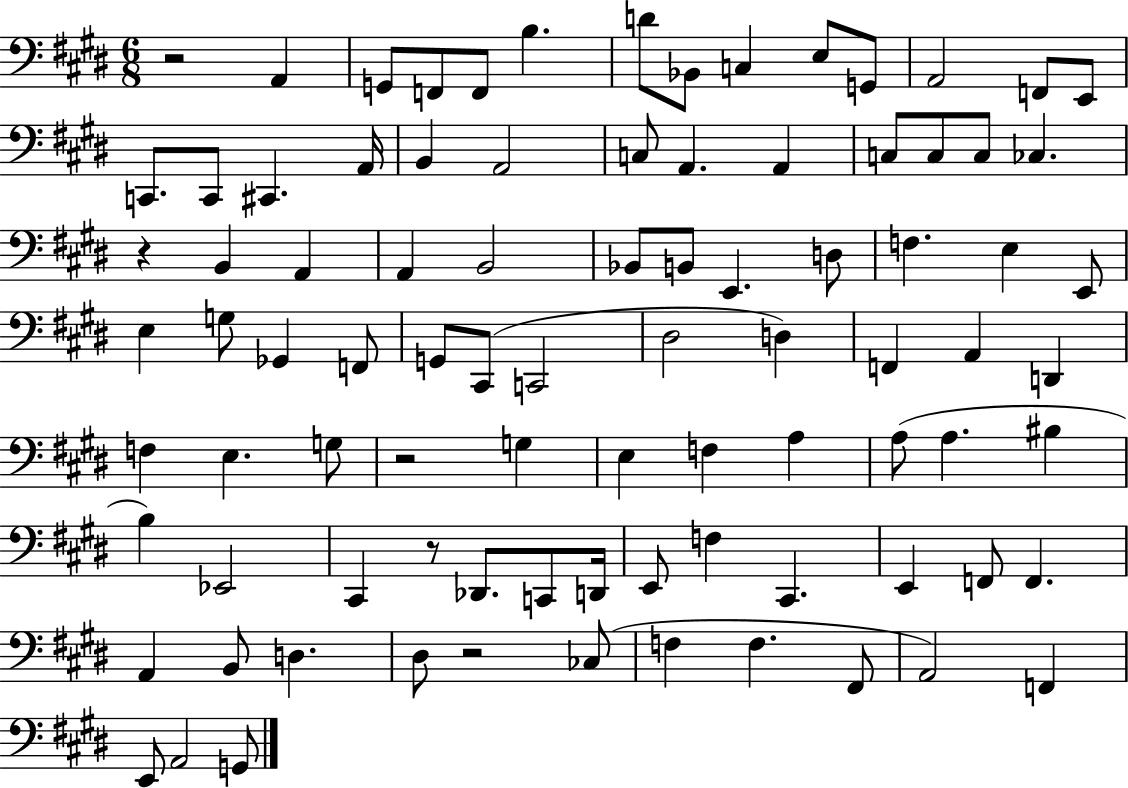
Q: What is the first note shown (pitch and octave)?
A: A2